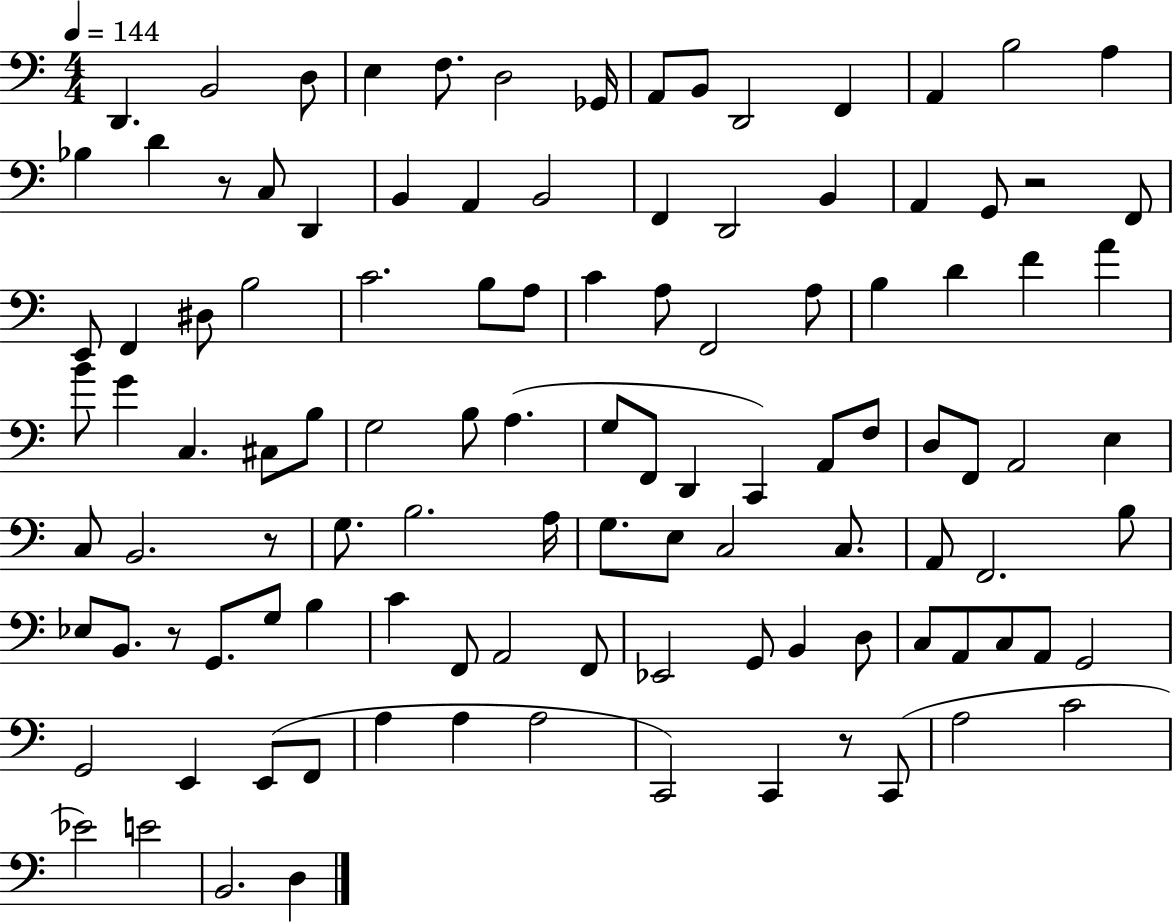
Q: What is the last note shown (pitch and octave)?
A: D3